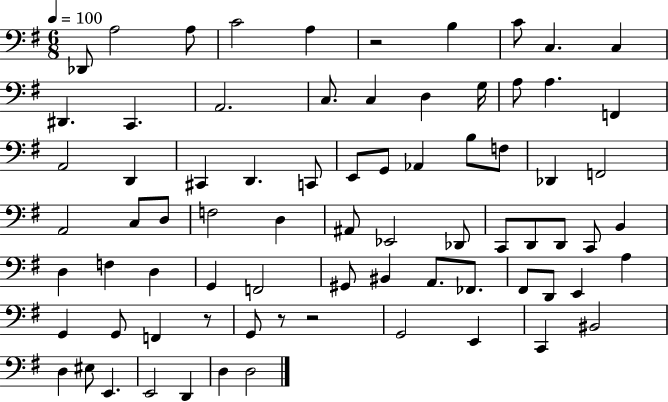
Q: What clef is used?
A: bass